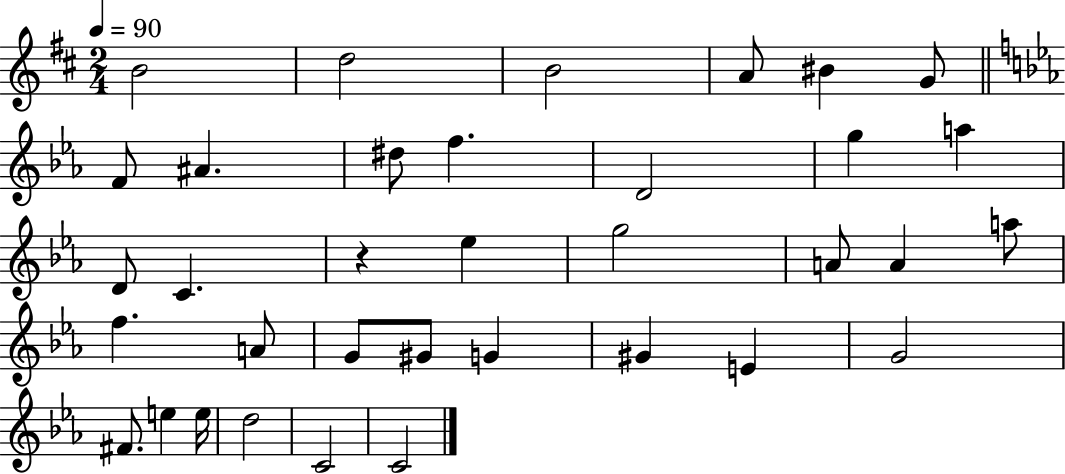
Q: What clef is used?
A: treble